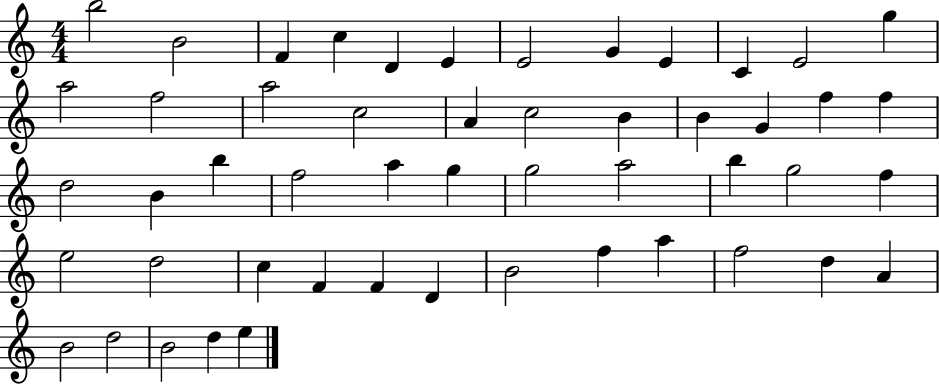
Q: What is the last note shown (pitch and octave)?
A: E5